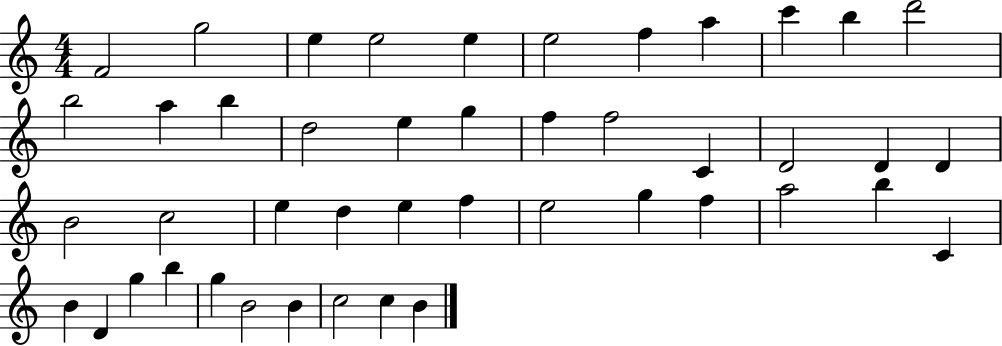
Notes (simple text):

F4/h G5/h E5/q E5/h E5/q E5/h F5/q A5/q C6/q B5/q D6/h B5/h A5/q B5/q D5/h E5/q G5/q F5/q F5/h C4/q D4/h D4/q D4/q B4/h C5/h E5/q D5/q E5/q F5/q E5/h G5/q F5/q A5/h B5/q C4/q B4/q D4/q G5/q B5/q G5/q B4/h B4/q C5/h C5/q B4/q